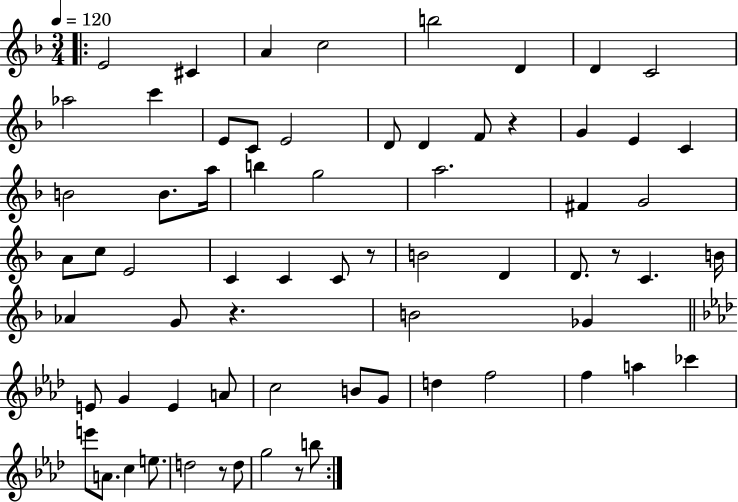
E4/h C#4/q A4/q C5/h B5/h D4/q D4/q C4/h Ab5/h C6/q E4/e C4/e E4/h D4/e D4/q F4/e R/q G4/q E4/q C4/q B4/h B4/e. A5/s B5/q G5/h A5/h. F#4/q G4/h A4/e C5/e E4/h C4/q C4/q C4/e R/e B4/h D4/q D4/e. R/e C4/q. B4/s Ab4/q G4/e R/q. B4/h Gb4/q E4/e G4/q E4/q A4/e C5/h B4/e G4/e D5/q F5/h F5/q A5/q Cb6/q E6/e A4/e. C5/q E5/e. D5/h R/e D5/e G5/h R/e B5/e